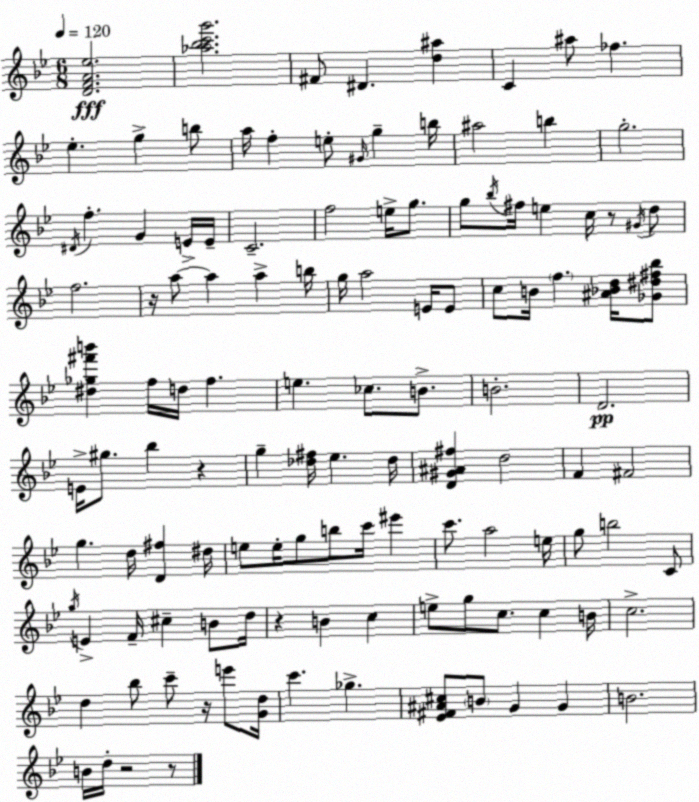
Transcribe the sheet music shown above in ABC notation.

X:1
T:
M:6/8
L:1/8
Q:1/4=120
K:Bb
!fff![DFAe]6 | [_abc'g']6 | ^F ^D3 [=d^a]2 | C2 ^a _f3 |
.e3 !accent!g2 =b | a/2 .f2 .=e {^G/2} !tenuto!=g2 =b/2 | ^a4 =b2 | .g6 |
{/^D/2} .f3 G2 !accent!=E/2 !tenuto!=E/2 | !tenuto!C6 | f4 !accent!=e/2 g3/2 | g {/b/2} ^f/2 =e2 c/2 z {/^G/2} d |
f6 | z/2 a- a2 !accent!a2 =b/2 | g/2 a4 =E/2 =E | c =B/2 f3 [^A_Bd]/2 [_G^d^f_b] |
[^d_g^f'=b']2 =f/2 =d/2 =f3 | =e3 _c3/2 !accent!=B3/2 | .=B6 | !pp!D6 |
!accent!=E/2 ^g3/2 b2 z2 | !tenuto!g2 [_d^f]/2 e3 _d/2 | [D^G^A^f]2 d4 | F2 ^F4 |
g3 d/2 [D^f]2 ^d/2 | =e .=e/2 g =b c'/2 ^e'2 | c'3/2 a4 =e/2 | g =b4 C |
{/g/2} !accent!=E2 !tenuto!F/2 !tenuto!^c2 =B d/2 | z2 =B2 c2 | !accent!=e g c3/2 c2 =B/2 | !accent!c6 |
d2 b !tenuto!c' z/2 =e' [Gd]/2 | c'3 !accent!_g3 | [E^F^A^c] =B G2 G2 | =B6 |
=B/2 .d/2 z4 z |]